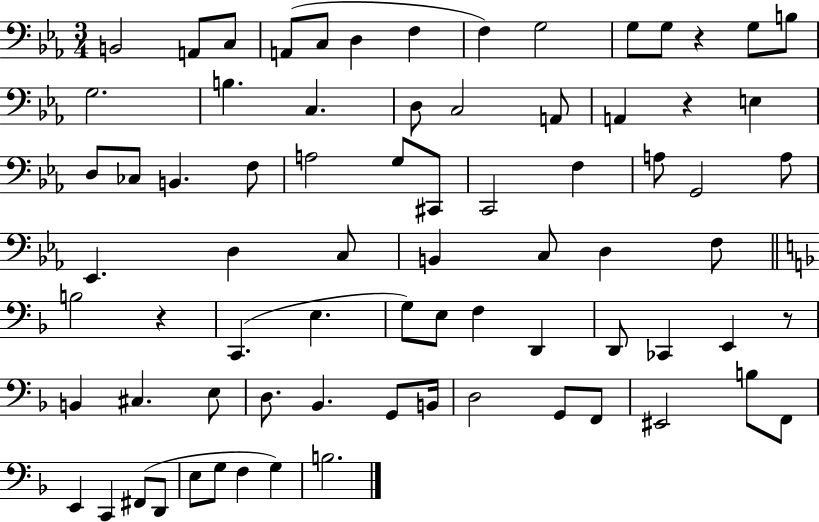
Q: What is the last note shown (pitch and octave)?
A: B3